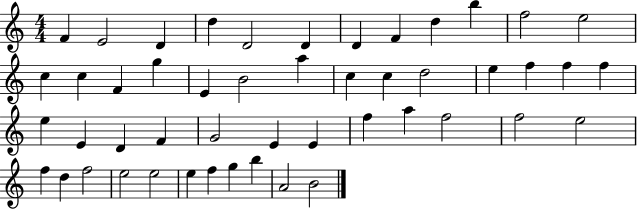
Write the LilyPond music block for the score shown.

{
  \clef treble
  \numericTimeSignature
  \time 4/4
  \key c \major
  f'4 e'2 d'4 | d''4 d'2 d'4 | d'4 f'4 d''4 b''4 | f''2 e''2 | \break c''4 c''4 f'4 g''4 | e'4 b'2 a''4 | c''4 c''4 d''2 | e''4 f''4 f''4 f''4 | \break e''4 e'4 d'4 f'4 | g'2 e'4 e'4 | f''4 a''4 f''2 | f''2 e''2 | \break f''4 d''4 f''2 | e''2 e''2 | e''4 f''4 g''4 b''4 | a'2 b'2 | \break \bar "|."
}